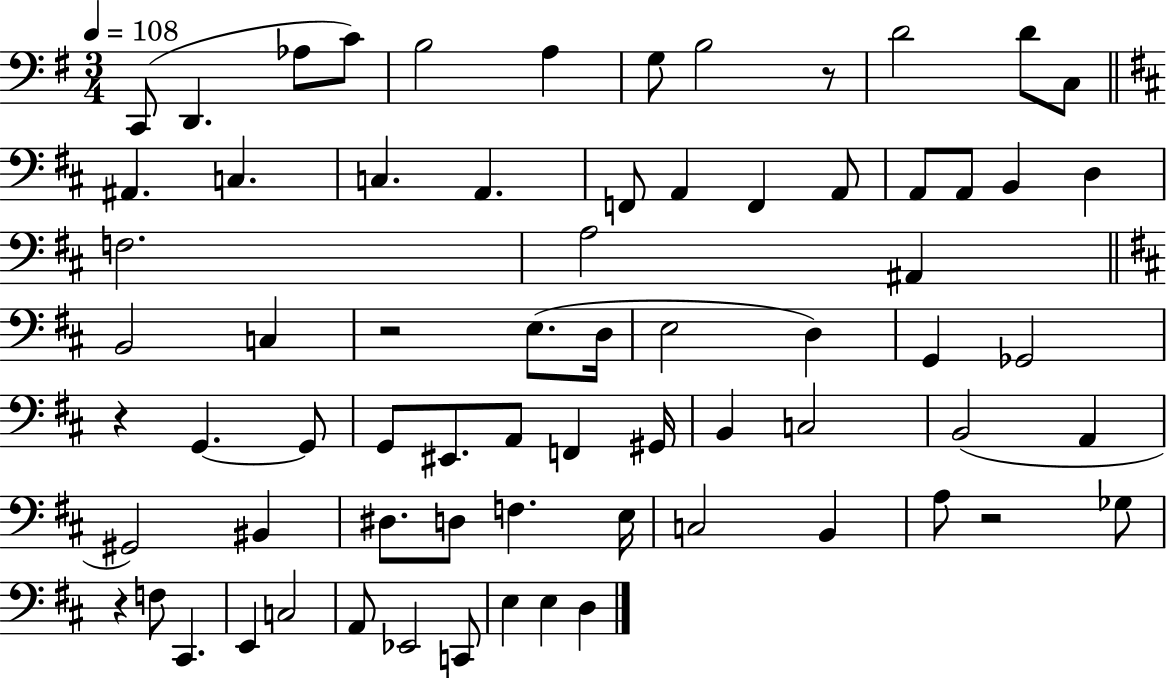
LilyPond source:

{
  \clef bass
  \numericTimeSignature
  \time 3/4
  \key g \major
  \tempo 4 = 108
  c,8( d,4. aes8 c'8) | b2 a4 | g8 b2 r8 | d'2 d'8 c8 | \break \bar "||" \break \key d \major ais,4. c4. | c4. a,4. | f,8 a,4 f,4 a,8 | a,8 a,8 b,4 d4 | \break f2. | a2 ais,4 | \bar "||" \break \key d \major b,2 c4 | r2 e8.( d16 | e2 d4) | g,4 ges,2 | \break r4 g,4.~ g,8 | g,8 eis,8. a,8 f,4 gis,16 | b,4 c2 | b,2( a,4 | \break gis,2) bis,4 | dis8. d8 f4. e16 | c2 b,4 | a8 r2 ges8 | \break r4 f8 cis,4. | e,4 c2 | a,8 ees,2 c,8 | e4 e4 d4 | \break \bar "|."
}